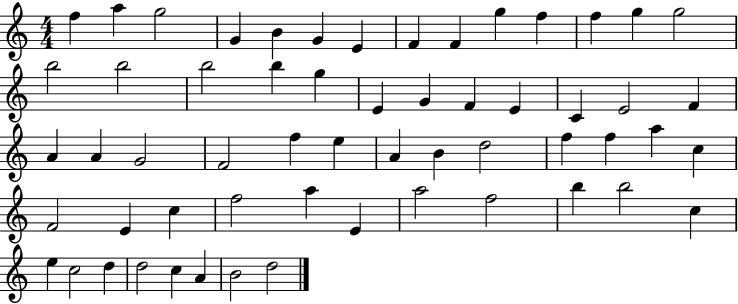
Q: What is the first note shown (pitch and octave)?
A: F5